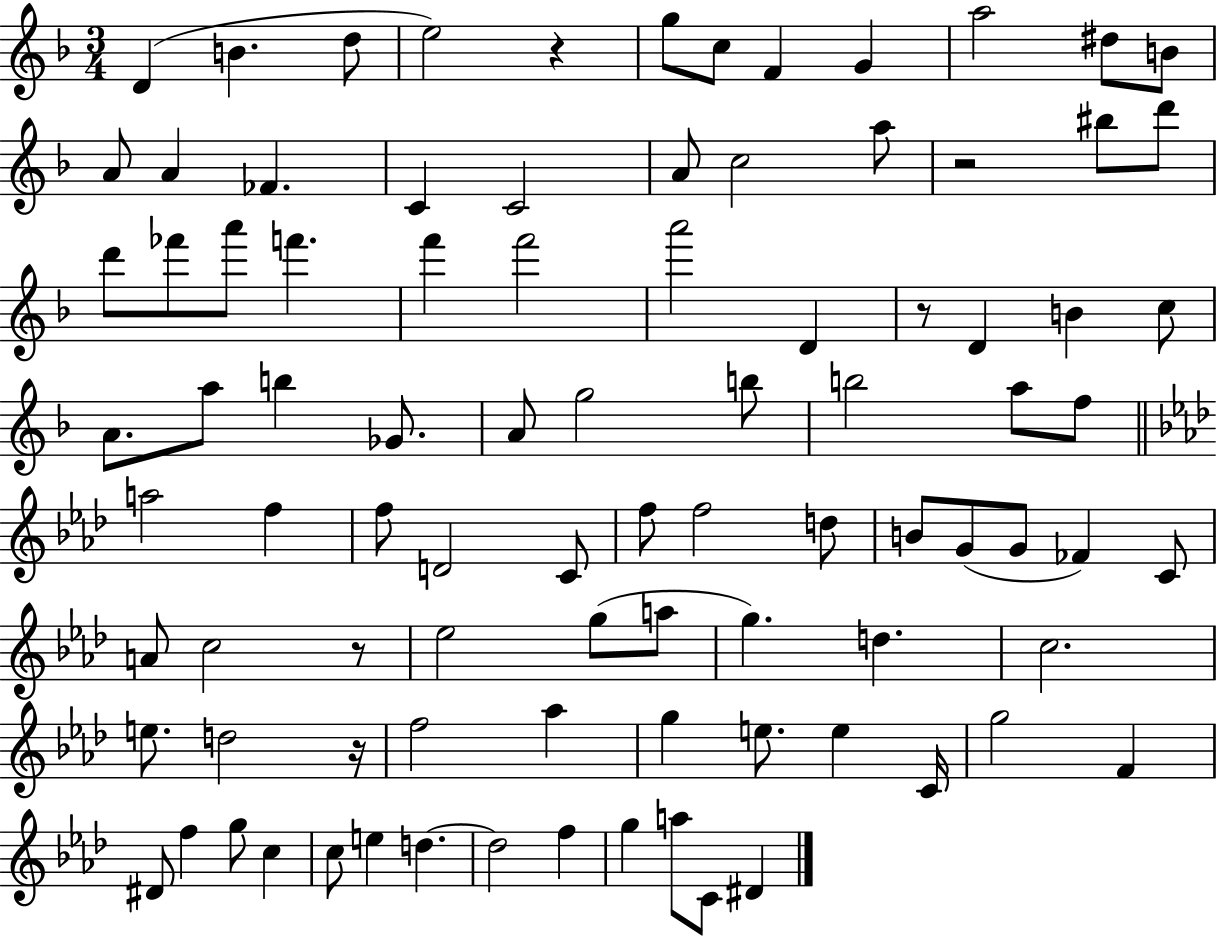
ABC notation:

X:1
T:
M:3/4
L:1/8
K:F
(D2 =B3 d | e4) z2 | g c F2 G2 | a4 ^d =B |
A A2 _F3 | C2 C4 | A c4 a | z4 ^b d' |
d' _f' a' =f'3 | f'2 f'4 | a'4 D2 | z D2 =B2 c |
A3/2 a =b2 _G3/2 | A g4 =b | =b4 a f ||
K:Ab
=a4 f2 | f =D4 C | f f4 =d | =B (G G _F2) C |
=A c4 z | e4 (g =a | g3) =d3 | c6 |
=e3/2 =d4 z/2 | f4 a2 | g2 =e3/2 =e2 C/2 | g4 F2 |
^D f2 g c2 | c =e2 =d3- | =d4 f2 | g2 =a C ^D2 |]